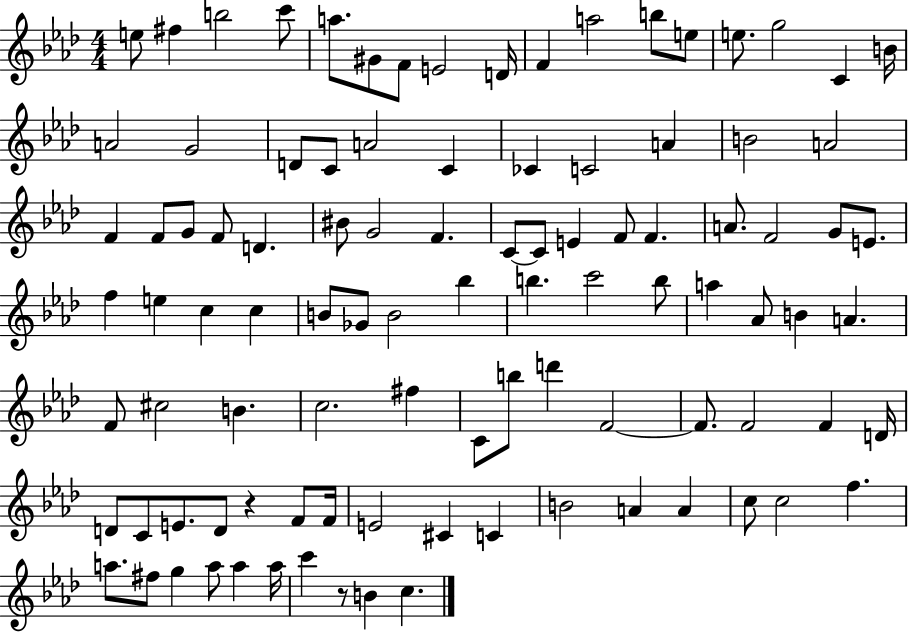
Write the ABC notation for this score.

X:1
T:
M:4/4
L:1/8
K:Ab
=e ^f2 =b4 c' | =a3/2 ^G F =E4 =D/2 | F2 =a4 =b =e | =e3/2 g4 C2 =B/2 |
=A4 G4 | =D C =A4 C2 | _C2 =C4 =A2 | =B4 =A4 |
F2 F G F =D3 | ^B G4 F3 | C- C =E2 F F3 | =A3/2 F4 G =E3/2 |
f2 =e2 c2 c2 | =B _G =B4 _b2 | =b3 c'4 =b | =a2 _A =B2 =A3 |
F ^c4 =B3 | c6 ^f2 | C =b =d'2 F4- | F3/2 F4 F2 =D/2 |
=D C =E3/2 =D z2 F F/2 | =E4 ^C2 =C2 | =B4 =A2 =A2 | c c4 f3 |
=a3/2 ^f g2 =a =a2 =a/2 | c'2 z =B2 c3 |]